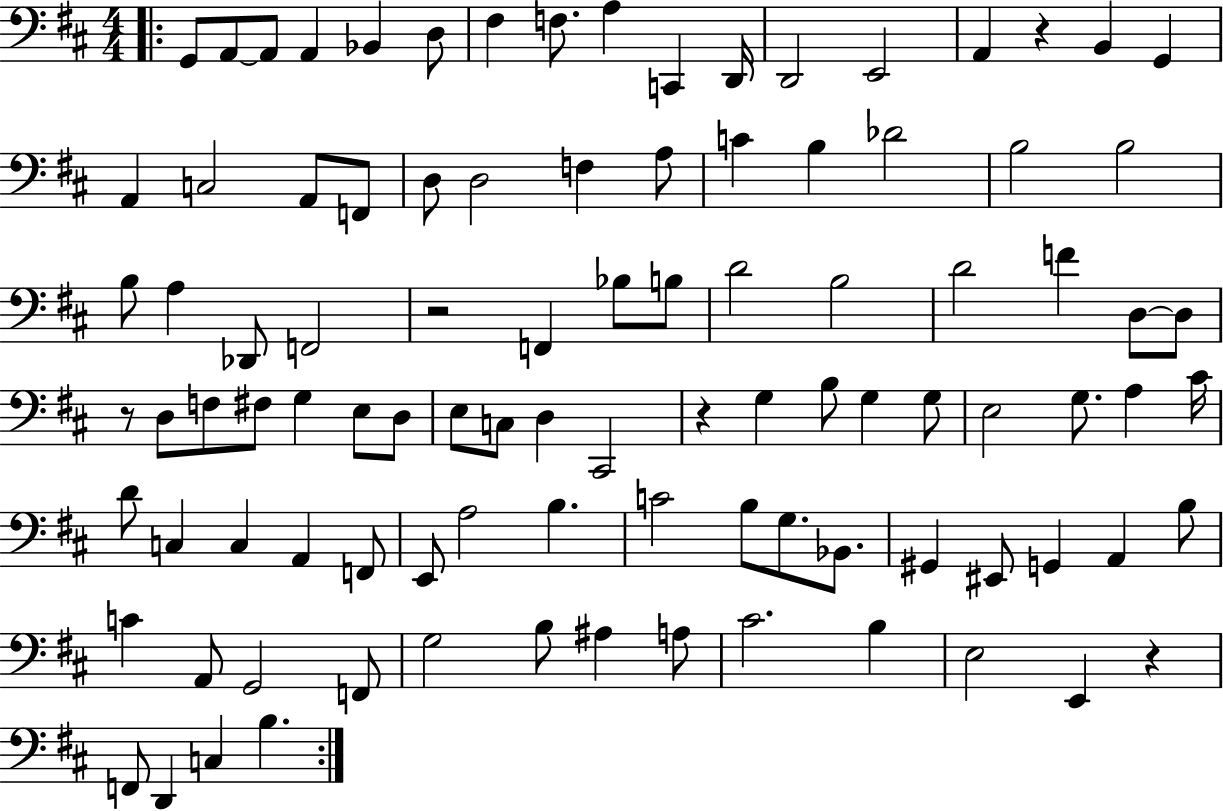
X:1
T:
M:4/4
L:1/8
K:D clef=bass
|: G,, A,,- A,, A,,2 _B,,2 D, | F,2 =F,3/2 A,2 =C,,2 D,,/2 | D,,4 E,,4 | A,,2 z2 B,,2 G,,2 |
A,,2 =C,4 A,, =F,, | D, D,4 =F,2 A, | =C2 B,2 _D4 | B,4 B,4 |
B, A,2 _D,, =F,,4 | z4 =F,,2 _B, =B, | D4 B,4 | D4 =F2 D,- D, |
z D, =F, ^F, G,2 E, D, | E, =C, D,2 ^C,,4 | z2 G,2 B, G,2 G, | E,4 G,3/2 A,2 C/2 |
D =C,2 =C,2 A,,2 =F,, | E,, A,4 B,3 | =C4 B, G,3/2 _B,,3/2 | ^G,,2 ^E,, =G,,2 A,,2 B, |
=C2 A,, G,,4 =F,, | G,4 B, ^A,2 =A, | C6 B,2 | E,4 E,,2 z2 |
=F,, D,,2 =C,2 B,3 :|